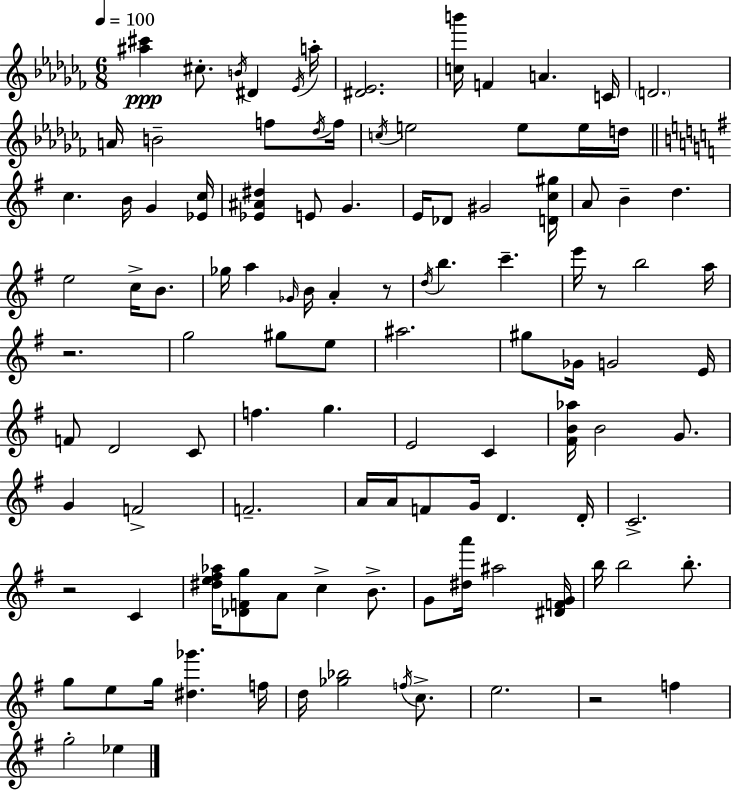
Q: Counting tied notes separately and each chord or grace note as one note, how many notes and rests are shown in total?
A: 109